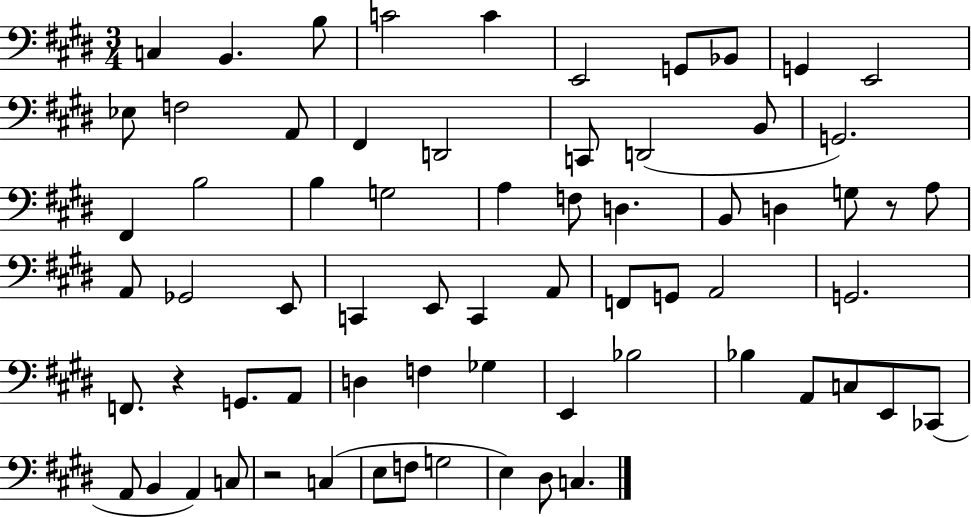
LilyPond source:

{
  \clef bass
  \numericTimeSignature
  \time 3/4
  \key e \major
  c4 b,4. b8 | c'2 c'4 | e,2 g,8 bes,8 | g,4 e,2 | \break ees8 f2 a,8 | fis,4 d,2 | c,8 d,2( b,8 | g,2.) | \break fis,4 b2 | b4 g2 | a4 f8 d4. | b,8 d4 g8 r8 a8 | \break a,8 ges,2 e,8 | c,4 e,8 c,4 a,8 | f,8 g,8 a,2 | g,2. | \break f,8. r4 g,8. a,8 | d4 f4 ges4 | e,4 bes2 | bes4 a,8 c8 e,8 ces,8( | \break a,8 b,4 a,4) c8 | r2 c4( | e8 f8 g2 | e4) dis8 c4. | \break \bar "|."
}